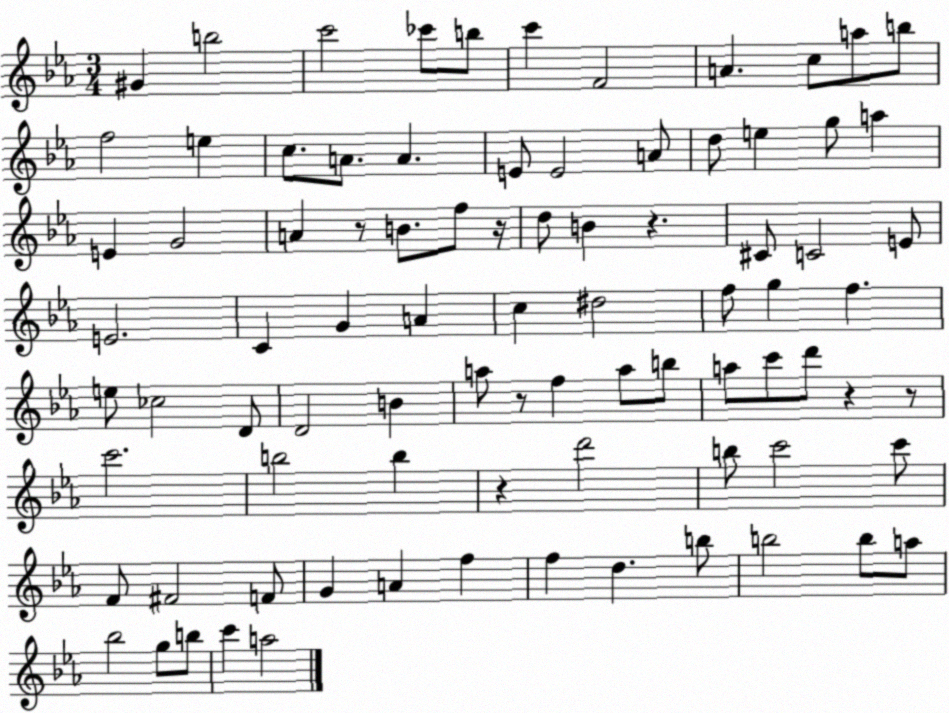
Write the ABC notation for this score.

X:1
T:
M:3/4
L:1/8
K:Eb
^G2 =b4 | c'4 _c' =b | c'2 F4 | =A3 c =a =b |
f4 =e2 | c3/2 =A3/2 =A3 | =E =E4 =A | d =e2 g =a2 |
=E2 G4 | =A2 z =B3/2 f z/2 | d =B2 z3 | ^C =C4 =E |
=E6 | C2 G2 =A2 | c2 ^d4 | f g2 f3 |
=e _c4 D | D4 =B2 | =a z f2 =a =b | =a c' d' z2 z |
c'6 | =b4 =b2 | z2 d'4 | =b c'4 c' |
F ^F4 =F | G2 =A2 f2 | f2 d3 =b | =b4 =b =a |
b4 g =b | c'2 =a4 |]